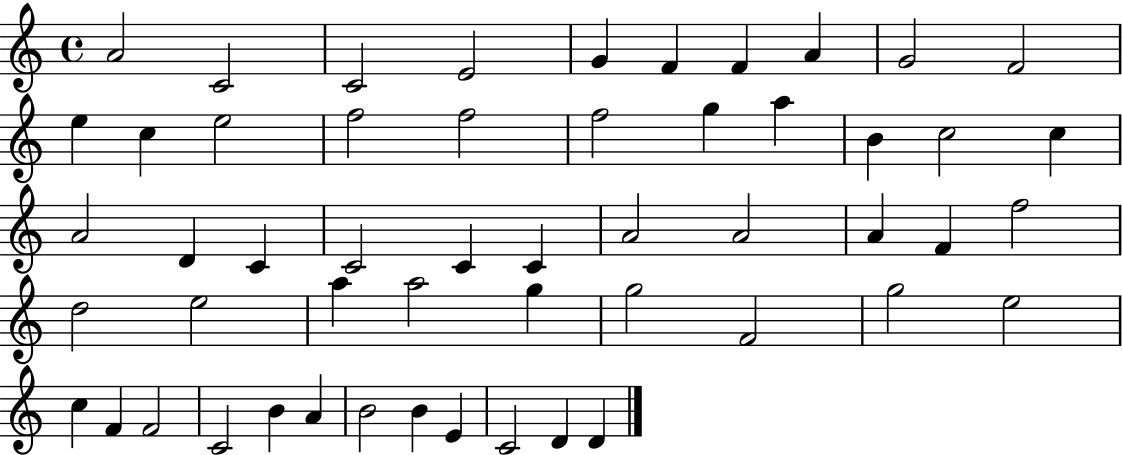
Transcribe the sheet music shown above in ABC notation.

X:1
T:
M:C
L:1/8
K:C
A4 C4 | C4 E4 | G2 F2 F2 A2 | G4 F4 |
e2 c2 e4 | f4 f4 | f4 g2 a2 | B2 c4 c2 |
A4 D2 C2 | C4 C2 C2 | A4 A4 | A2 F2 f4 |
d4 e4 | a2 a4 g2 | g4 F4 | g4 e4 |
c2 F2 F4 | C4 B2 A2 | B4 B2 E2 | C4 D2 D2 |]